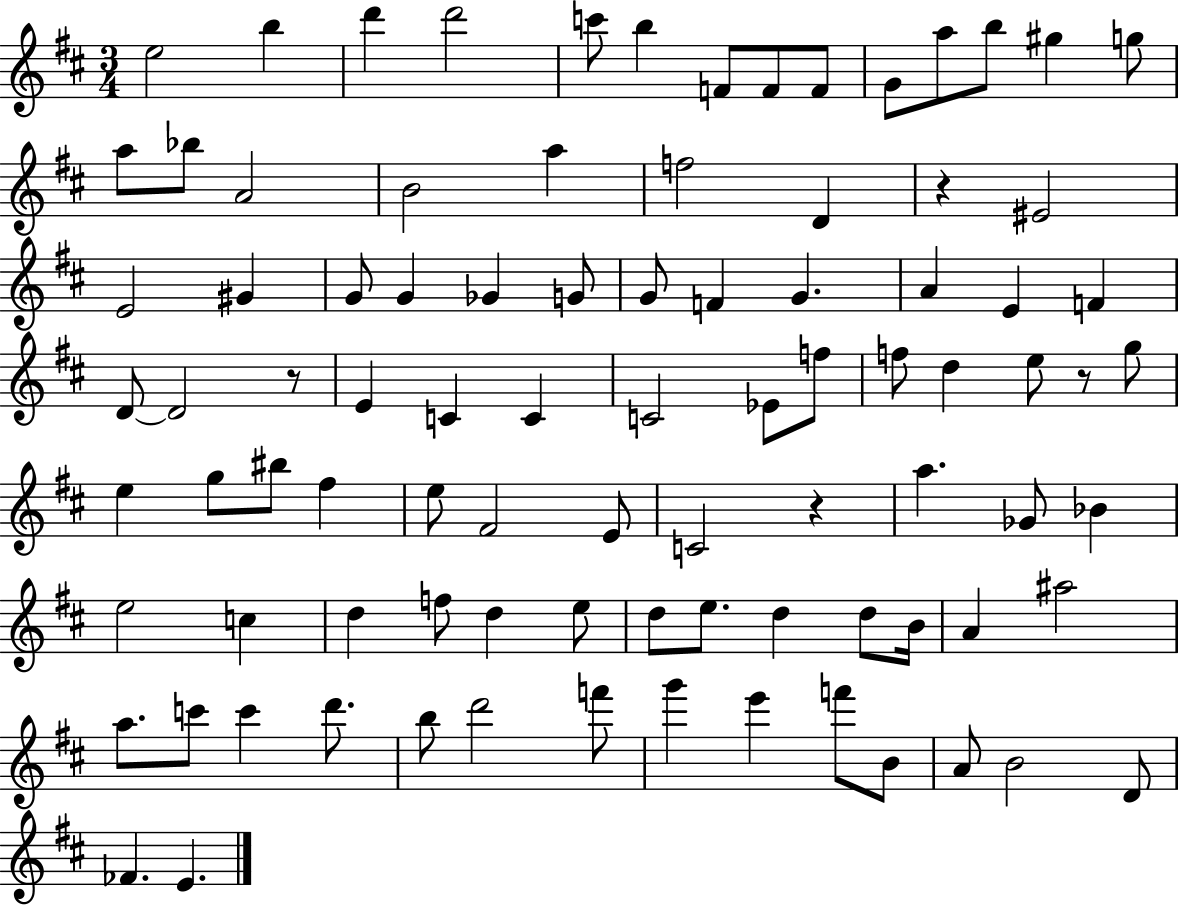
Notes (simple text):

E5/h B5/q D6/q D6/h C6/e B5/q F4/e F4/e F4/e G4/e A5/e B5/e G#5/q G5/e A5/e Bb5/e A4/h B4/h A5/q F5/h D4/q R/q E#4/h E4/h G#4/q G4/e G4/q Gb4/q G4/e G4/e F4/q G4/q. A4/q E4/q F4/q D4/e D4/h R/e E4/q C4/q C4/q C4/h Eb4/e F5/e F5/e D5/q E5/e R/e G5/e E5/q G5/e B#5/e F#5/q E5/e F#4/h E4/e C4/h R/q A5/q. Gb4/e Bb4/q E5/h C5/q D5/q F5/e D5/q E5/e D5/e E5/e. D5/q D5/e B4/s A4/q A#5/h A5/e. C6/e C6/q D6/e. B5/e D6/h F6/e G6/q E6/q F6/e B4/e A4/e B4/h D4/e Fb4/q. E4/q.